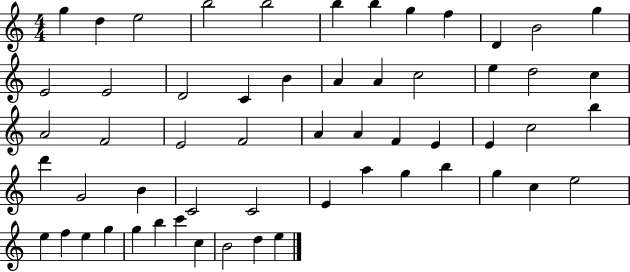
G5/q D5/q E5/h B5/h B5/h B5/q B5/q G5/q F5/q D4/q B4/h G5/q E4/h E4/h D4/h C4/q B4/q A4/q A4/q C5/h E5/q D5/h C5/q A4/h F4/h E4/h F4/h A4/q A4/q F4/q E4/q E4/q C5/h B5/q D6/q G4/h B4/q C4/h C4/h E4/q A5/q G5/q B5/q G5/q C5/q E5/h E5/q F5/q E5/q G5/q G5/q B5/q C6/q C5/q B4/h D5/q E5/q